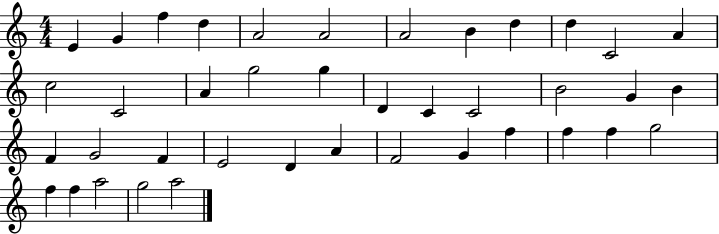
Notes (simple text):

E4/q G4/q F5/q D5/q A4/h A4/h A4/h B4/q D5/q D5/q C4/h A4/q C5/h C4/h A4/q G5/h G5/q D4/q C4/q C4/h B4/h G4/q B4/q F4/q G4/h F4/q E4/h D4/q A4/q F4/h G4/q F5/q F5/q F5/q G5/h F5/q F5/q A5/h G5/h A5/h